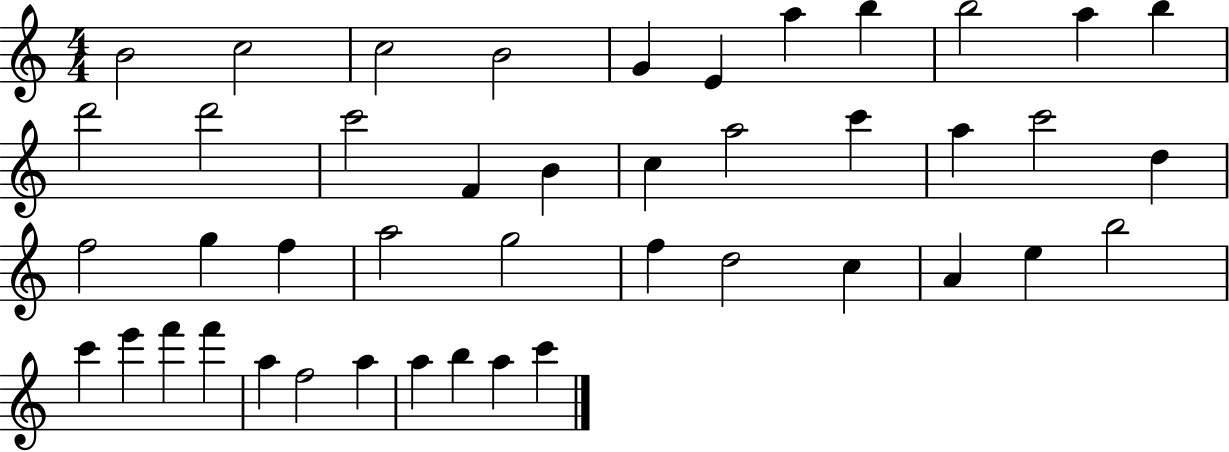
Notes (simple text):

B4/h C5/h C5/h B4/h G4/q E4/q A5/q B5/q B5/h A5/q B5/q D6/h D6/h C6/h F4/q B4/q C5/q A5/h C6/q A5/q C6/h D5/q F5/h G5/q F5/q A5/h G5/h F5/q D5/h C5/q A4/q E5/q B5/h C6/q E6/q F6/q F6/q A5/q F5/h A5/q A5/q B5/q A5/q C6/q